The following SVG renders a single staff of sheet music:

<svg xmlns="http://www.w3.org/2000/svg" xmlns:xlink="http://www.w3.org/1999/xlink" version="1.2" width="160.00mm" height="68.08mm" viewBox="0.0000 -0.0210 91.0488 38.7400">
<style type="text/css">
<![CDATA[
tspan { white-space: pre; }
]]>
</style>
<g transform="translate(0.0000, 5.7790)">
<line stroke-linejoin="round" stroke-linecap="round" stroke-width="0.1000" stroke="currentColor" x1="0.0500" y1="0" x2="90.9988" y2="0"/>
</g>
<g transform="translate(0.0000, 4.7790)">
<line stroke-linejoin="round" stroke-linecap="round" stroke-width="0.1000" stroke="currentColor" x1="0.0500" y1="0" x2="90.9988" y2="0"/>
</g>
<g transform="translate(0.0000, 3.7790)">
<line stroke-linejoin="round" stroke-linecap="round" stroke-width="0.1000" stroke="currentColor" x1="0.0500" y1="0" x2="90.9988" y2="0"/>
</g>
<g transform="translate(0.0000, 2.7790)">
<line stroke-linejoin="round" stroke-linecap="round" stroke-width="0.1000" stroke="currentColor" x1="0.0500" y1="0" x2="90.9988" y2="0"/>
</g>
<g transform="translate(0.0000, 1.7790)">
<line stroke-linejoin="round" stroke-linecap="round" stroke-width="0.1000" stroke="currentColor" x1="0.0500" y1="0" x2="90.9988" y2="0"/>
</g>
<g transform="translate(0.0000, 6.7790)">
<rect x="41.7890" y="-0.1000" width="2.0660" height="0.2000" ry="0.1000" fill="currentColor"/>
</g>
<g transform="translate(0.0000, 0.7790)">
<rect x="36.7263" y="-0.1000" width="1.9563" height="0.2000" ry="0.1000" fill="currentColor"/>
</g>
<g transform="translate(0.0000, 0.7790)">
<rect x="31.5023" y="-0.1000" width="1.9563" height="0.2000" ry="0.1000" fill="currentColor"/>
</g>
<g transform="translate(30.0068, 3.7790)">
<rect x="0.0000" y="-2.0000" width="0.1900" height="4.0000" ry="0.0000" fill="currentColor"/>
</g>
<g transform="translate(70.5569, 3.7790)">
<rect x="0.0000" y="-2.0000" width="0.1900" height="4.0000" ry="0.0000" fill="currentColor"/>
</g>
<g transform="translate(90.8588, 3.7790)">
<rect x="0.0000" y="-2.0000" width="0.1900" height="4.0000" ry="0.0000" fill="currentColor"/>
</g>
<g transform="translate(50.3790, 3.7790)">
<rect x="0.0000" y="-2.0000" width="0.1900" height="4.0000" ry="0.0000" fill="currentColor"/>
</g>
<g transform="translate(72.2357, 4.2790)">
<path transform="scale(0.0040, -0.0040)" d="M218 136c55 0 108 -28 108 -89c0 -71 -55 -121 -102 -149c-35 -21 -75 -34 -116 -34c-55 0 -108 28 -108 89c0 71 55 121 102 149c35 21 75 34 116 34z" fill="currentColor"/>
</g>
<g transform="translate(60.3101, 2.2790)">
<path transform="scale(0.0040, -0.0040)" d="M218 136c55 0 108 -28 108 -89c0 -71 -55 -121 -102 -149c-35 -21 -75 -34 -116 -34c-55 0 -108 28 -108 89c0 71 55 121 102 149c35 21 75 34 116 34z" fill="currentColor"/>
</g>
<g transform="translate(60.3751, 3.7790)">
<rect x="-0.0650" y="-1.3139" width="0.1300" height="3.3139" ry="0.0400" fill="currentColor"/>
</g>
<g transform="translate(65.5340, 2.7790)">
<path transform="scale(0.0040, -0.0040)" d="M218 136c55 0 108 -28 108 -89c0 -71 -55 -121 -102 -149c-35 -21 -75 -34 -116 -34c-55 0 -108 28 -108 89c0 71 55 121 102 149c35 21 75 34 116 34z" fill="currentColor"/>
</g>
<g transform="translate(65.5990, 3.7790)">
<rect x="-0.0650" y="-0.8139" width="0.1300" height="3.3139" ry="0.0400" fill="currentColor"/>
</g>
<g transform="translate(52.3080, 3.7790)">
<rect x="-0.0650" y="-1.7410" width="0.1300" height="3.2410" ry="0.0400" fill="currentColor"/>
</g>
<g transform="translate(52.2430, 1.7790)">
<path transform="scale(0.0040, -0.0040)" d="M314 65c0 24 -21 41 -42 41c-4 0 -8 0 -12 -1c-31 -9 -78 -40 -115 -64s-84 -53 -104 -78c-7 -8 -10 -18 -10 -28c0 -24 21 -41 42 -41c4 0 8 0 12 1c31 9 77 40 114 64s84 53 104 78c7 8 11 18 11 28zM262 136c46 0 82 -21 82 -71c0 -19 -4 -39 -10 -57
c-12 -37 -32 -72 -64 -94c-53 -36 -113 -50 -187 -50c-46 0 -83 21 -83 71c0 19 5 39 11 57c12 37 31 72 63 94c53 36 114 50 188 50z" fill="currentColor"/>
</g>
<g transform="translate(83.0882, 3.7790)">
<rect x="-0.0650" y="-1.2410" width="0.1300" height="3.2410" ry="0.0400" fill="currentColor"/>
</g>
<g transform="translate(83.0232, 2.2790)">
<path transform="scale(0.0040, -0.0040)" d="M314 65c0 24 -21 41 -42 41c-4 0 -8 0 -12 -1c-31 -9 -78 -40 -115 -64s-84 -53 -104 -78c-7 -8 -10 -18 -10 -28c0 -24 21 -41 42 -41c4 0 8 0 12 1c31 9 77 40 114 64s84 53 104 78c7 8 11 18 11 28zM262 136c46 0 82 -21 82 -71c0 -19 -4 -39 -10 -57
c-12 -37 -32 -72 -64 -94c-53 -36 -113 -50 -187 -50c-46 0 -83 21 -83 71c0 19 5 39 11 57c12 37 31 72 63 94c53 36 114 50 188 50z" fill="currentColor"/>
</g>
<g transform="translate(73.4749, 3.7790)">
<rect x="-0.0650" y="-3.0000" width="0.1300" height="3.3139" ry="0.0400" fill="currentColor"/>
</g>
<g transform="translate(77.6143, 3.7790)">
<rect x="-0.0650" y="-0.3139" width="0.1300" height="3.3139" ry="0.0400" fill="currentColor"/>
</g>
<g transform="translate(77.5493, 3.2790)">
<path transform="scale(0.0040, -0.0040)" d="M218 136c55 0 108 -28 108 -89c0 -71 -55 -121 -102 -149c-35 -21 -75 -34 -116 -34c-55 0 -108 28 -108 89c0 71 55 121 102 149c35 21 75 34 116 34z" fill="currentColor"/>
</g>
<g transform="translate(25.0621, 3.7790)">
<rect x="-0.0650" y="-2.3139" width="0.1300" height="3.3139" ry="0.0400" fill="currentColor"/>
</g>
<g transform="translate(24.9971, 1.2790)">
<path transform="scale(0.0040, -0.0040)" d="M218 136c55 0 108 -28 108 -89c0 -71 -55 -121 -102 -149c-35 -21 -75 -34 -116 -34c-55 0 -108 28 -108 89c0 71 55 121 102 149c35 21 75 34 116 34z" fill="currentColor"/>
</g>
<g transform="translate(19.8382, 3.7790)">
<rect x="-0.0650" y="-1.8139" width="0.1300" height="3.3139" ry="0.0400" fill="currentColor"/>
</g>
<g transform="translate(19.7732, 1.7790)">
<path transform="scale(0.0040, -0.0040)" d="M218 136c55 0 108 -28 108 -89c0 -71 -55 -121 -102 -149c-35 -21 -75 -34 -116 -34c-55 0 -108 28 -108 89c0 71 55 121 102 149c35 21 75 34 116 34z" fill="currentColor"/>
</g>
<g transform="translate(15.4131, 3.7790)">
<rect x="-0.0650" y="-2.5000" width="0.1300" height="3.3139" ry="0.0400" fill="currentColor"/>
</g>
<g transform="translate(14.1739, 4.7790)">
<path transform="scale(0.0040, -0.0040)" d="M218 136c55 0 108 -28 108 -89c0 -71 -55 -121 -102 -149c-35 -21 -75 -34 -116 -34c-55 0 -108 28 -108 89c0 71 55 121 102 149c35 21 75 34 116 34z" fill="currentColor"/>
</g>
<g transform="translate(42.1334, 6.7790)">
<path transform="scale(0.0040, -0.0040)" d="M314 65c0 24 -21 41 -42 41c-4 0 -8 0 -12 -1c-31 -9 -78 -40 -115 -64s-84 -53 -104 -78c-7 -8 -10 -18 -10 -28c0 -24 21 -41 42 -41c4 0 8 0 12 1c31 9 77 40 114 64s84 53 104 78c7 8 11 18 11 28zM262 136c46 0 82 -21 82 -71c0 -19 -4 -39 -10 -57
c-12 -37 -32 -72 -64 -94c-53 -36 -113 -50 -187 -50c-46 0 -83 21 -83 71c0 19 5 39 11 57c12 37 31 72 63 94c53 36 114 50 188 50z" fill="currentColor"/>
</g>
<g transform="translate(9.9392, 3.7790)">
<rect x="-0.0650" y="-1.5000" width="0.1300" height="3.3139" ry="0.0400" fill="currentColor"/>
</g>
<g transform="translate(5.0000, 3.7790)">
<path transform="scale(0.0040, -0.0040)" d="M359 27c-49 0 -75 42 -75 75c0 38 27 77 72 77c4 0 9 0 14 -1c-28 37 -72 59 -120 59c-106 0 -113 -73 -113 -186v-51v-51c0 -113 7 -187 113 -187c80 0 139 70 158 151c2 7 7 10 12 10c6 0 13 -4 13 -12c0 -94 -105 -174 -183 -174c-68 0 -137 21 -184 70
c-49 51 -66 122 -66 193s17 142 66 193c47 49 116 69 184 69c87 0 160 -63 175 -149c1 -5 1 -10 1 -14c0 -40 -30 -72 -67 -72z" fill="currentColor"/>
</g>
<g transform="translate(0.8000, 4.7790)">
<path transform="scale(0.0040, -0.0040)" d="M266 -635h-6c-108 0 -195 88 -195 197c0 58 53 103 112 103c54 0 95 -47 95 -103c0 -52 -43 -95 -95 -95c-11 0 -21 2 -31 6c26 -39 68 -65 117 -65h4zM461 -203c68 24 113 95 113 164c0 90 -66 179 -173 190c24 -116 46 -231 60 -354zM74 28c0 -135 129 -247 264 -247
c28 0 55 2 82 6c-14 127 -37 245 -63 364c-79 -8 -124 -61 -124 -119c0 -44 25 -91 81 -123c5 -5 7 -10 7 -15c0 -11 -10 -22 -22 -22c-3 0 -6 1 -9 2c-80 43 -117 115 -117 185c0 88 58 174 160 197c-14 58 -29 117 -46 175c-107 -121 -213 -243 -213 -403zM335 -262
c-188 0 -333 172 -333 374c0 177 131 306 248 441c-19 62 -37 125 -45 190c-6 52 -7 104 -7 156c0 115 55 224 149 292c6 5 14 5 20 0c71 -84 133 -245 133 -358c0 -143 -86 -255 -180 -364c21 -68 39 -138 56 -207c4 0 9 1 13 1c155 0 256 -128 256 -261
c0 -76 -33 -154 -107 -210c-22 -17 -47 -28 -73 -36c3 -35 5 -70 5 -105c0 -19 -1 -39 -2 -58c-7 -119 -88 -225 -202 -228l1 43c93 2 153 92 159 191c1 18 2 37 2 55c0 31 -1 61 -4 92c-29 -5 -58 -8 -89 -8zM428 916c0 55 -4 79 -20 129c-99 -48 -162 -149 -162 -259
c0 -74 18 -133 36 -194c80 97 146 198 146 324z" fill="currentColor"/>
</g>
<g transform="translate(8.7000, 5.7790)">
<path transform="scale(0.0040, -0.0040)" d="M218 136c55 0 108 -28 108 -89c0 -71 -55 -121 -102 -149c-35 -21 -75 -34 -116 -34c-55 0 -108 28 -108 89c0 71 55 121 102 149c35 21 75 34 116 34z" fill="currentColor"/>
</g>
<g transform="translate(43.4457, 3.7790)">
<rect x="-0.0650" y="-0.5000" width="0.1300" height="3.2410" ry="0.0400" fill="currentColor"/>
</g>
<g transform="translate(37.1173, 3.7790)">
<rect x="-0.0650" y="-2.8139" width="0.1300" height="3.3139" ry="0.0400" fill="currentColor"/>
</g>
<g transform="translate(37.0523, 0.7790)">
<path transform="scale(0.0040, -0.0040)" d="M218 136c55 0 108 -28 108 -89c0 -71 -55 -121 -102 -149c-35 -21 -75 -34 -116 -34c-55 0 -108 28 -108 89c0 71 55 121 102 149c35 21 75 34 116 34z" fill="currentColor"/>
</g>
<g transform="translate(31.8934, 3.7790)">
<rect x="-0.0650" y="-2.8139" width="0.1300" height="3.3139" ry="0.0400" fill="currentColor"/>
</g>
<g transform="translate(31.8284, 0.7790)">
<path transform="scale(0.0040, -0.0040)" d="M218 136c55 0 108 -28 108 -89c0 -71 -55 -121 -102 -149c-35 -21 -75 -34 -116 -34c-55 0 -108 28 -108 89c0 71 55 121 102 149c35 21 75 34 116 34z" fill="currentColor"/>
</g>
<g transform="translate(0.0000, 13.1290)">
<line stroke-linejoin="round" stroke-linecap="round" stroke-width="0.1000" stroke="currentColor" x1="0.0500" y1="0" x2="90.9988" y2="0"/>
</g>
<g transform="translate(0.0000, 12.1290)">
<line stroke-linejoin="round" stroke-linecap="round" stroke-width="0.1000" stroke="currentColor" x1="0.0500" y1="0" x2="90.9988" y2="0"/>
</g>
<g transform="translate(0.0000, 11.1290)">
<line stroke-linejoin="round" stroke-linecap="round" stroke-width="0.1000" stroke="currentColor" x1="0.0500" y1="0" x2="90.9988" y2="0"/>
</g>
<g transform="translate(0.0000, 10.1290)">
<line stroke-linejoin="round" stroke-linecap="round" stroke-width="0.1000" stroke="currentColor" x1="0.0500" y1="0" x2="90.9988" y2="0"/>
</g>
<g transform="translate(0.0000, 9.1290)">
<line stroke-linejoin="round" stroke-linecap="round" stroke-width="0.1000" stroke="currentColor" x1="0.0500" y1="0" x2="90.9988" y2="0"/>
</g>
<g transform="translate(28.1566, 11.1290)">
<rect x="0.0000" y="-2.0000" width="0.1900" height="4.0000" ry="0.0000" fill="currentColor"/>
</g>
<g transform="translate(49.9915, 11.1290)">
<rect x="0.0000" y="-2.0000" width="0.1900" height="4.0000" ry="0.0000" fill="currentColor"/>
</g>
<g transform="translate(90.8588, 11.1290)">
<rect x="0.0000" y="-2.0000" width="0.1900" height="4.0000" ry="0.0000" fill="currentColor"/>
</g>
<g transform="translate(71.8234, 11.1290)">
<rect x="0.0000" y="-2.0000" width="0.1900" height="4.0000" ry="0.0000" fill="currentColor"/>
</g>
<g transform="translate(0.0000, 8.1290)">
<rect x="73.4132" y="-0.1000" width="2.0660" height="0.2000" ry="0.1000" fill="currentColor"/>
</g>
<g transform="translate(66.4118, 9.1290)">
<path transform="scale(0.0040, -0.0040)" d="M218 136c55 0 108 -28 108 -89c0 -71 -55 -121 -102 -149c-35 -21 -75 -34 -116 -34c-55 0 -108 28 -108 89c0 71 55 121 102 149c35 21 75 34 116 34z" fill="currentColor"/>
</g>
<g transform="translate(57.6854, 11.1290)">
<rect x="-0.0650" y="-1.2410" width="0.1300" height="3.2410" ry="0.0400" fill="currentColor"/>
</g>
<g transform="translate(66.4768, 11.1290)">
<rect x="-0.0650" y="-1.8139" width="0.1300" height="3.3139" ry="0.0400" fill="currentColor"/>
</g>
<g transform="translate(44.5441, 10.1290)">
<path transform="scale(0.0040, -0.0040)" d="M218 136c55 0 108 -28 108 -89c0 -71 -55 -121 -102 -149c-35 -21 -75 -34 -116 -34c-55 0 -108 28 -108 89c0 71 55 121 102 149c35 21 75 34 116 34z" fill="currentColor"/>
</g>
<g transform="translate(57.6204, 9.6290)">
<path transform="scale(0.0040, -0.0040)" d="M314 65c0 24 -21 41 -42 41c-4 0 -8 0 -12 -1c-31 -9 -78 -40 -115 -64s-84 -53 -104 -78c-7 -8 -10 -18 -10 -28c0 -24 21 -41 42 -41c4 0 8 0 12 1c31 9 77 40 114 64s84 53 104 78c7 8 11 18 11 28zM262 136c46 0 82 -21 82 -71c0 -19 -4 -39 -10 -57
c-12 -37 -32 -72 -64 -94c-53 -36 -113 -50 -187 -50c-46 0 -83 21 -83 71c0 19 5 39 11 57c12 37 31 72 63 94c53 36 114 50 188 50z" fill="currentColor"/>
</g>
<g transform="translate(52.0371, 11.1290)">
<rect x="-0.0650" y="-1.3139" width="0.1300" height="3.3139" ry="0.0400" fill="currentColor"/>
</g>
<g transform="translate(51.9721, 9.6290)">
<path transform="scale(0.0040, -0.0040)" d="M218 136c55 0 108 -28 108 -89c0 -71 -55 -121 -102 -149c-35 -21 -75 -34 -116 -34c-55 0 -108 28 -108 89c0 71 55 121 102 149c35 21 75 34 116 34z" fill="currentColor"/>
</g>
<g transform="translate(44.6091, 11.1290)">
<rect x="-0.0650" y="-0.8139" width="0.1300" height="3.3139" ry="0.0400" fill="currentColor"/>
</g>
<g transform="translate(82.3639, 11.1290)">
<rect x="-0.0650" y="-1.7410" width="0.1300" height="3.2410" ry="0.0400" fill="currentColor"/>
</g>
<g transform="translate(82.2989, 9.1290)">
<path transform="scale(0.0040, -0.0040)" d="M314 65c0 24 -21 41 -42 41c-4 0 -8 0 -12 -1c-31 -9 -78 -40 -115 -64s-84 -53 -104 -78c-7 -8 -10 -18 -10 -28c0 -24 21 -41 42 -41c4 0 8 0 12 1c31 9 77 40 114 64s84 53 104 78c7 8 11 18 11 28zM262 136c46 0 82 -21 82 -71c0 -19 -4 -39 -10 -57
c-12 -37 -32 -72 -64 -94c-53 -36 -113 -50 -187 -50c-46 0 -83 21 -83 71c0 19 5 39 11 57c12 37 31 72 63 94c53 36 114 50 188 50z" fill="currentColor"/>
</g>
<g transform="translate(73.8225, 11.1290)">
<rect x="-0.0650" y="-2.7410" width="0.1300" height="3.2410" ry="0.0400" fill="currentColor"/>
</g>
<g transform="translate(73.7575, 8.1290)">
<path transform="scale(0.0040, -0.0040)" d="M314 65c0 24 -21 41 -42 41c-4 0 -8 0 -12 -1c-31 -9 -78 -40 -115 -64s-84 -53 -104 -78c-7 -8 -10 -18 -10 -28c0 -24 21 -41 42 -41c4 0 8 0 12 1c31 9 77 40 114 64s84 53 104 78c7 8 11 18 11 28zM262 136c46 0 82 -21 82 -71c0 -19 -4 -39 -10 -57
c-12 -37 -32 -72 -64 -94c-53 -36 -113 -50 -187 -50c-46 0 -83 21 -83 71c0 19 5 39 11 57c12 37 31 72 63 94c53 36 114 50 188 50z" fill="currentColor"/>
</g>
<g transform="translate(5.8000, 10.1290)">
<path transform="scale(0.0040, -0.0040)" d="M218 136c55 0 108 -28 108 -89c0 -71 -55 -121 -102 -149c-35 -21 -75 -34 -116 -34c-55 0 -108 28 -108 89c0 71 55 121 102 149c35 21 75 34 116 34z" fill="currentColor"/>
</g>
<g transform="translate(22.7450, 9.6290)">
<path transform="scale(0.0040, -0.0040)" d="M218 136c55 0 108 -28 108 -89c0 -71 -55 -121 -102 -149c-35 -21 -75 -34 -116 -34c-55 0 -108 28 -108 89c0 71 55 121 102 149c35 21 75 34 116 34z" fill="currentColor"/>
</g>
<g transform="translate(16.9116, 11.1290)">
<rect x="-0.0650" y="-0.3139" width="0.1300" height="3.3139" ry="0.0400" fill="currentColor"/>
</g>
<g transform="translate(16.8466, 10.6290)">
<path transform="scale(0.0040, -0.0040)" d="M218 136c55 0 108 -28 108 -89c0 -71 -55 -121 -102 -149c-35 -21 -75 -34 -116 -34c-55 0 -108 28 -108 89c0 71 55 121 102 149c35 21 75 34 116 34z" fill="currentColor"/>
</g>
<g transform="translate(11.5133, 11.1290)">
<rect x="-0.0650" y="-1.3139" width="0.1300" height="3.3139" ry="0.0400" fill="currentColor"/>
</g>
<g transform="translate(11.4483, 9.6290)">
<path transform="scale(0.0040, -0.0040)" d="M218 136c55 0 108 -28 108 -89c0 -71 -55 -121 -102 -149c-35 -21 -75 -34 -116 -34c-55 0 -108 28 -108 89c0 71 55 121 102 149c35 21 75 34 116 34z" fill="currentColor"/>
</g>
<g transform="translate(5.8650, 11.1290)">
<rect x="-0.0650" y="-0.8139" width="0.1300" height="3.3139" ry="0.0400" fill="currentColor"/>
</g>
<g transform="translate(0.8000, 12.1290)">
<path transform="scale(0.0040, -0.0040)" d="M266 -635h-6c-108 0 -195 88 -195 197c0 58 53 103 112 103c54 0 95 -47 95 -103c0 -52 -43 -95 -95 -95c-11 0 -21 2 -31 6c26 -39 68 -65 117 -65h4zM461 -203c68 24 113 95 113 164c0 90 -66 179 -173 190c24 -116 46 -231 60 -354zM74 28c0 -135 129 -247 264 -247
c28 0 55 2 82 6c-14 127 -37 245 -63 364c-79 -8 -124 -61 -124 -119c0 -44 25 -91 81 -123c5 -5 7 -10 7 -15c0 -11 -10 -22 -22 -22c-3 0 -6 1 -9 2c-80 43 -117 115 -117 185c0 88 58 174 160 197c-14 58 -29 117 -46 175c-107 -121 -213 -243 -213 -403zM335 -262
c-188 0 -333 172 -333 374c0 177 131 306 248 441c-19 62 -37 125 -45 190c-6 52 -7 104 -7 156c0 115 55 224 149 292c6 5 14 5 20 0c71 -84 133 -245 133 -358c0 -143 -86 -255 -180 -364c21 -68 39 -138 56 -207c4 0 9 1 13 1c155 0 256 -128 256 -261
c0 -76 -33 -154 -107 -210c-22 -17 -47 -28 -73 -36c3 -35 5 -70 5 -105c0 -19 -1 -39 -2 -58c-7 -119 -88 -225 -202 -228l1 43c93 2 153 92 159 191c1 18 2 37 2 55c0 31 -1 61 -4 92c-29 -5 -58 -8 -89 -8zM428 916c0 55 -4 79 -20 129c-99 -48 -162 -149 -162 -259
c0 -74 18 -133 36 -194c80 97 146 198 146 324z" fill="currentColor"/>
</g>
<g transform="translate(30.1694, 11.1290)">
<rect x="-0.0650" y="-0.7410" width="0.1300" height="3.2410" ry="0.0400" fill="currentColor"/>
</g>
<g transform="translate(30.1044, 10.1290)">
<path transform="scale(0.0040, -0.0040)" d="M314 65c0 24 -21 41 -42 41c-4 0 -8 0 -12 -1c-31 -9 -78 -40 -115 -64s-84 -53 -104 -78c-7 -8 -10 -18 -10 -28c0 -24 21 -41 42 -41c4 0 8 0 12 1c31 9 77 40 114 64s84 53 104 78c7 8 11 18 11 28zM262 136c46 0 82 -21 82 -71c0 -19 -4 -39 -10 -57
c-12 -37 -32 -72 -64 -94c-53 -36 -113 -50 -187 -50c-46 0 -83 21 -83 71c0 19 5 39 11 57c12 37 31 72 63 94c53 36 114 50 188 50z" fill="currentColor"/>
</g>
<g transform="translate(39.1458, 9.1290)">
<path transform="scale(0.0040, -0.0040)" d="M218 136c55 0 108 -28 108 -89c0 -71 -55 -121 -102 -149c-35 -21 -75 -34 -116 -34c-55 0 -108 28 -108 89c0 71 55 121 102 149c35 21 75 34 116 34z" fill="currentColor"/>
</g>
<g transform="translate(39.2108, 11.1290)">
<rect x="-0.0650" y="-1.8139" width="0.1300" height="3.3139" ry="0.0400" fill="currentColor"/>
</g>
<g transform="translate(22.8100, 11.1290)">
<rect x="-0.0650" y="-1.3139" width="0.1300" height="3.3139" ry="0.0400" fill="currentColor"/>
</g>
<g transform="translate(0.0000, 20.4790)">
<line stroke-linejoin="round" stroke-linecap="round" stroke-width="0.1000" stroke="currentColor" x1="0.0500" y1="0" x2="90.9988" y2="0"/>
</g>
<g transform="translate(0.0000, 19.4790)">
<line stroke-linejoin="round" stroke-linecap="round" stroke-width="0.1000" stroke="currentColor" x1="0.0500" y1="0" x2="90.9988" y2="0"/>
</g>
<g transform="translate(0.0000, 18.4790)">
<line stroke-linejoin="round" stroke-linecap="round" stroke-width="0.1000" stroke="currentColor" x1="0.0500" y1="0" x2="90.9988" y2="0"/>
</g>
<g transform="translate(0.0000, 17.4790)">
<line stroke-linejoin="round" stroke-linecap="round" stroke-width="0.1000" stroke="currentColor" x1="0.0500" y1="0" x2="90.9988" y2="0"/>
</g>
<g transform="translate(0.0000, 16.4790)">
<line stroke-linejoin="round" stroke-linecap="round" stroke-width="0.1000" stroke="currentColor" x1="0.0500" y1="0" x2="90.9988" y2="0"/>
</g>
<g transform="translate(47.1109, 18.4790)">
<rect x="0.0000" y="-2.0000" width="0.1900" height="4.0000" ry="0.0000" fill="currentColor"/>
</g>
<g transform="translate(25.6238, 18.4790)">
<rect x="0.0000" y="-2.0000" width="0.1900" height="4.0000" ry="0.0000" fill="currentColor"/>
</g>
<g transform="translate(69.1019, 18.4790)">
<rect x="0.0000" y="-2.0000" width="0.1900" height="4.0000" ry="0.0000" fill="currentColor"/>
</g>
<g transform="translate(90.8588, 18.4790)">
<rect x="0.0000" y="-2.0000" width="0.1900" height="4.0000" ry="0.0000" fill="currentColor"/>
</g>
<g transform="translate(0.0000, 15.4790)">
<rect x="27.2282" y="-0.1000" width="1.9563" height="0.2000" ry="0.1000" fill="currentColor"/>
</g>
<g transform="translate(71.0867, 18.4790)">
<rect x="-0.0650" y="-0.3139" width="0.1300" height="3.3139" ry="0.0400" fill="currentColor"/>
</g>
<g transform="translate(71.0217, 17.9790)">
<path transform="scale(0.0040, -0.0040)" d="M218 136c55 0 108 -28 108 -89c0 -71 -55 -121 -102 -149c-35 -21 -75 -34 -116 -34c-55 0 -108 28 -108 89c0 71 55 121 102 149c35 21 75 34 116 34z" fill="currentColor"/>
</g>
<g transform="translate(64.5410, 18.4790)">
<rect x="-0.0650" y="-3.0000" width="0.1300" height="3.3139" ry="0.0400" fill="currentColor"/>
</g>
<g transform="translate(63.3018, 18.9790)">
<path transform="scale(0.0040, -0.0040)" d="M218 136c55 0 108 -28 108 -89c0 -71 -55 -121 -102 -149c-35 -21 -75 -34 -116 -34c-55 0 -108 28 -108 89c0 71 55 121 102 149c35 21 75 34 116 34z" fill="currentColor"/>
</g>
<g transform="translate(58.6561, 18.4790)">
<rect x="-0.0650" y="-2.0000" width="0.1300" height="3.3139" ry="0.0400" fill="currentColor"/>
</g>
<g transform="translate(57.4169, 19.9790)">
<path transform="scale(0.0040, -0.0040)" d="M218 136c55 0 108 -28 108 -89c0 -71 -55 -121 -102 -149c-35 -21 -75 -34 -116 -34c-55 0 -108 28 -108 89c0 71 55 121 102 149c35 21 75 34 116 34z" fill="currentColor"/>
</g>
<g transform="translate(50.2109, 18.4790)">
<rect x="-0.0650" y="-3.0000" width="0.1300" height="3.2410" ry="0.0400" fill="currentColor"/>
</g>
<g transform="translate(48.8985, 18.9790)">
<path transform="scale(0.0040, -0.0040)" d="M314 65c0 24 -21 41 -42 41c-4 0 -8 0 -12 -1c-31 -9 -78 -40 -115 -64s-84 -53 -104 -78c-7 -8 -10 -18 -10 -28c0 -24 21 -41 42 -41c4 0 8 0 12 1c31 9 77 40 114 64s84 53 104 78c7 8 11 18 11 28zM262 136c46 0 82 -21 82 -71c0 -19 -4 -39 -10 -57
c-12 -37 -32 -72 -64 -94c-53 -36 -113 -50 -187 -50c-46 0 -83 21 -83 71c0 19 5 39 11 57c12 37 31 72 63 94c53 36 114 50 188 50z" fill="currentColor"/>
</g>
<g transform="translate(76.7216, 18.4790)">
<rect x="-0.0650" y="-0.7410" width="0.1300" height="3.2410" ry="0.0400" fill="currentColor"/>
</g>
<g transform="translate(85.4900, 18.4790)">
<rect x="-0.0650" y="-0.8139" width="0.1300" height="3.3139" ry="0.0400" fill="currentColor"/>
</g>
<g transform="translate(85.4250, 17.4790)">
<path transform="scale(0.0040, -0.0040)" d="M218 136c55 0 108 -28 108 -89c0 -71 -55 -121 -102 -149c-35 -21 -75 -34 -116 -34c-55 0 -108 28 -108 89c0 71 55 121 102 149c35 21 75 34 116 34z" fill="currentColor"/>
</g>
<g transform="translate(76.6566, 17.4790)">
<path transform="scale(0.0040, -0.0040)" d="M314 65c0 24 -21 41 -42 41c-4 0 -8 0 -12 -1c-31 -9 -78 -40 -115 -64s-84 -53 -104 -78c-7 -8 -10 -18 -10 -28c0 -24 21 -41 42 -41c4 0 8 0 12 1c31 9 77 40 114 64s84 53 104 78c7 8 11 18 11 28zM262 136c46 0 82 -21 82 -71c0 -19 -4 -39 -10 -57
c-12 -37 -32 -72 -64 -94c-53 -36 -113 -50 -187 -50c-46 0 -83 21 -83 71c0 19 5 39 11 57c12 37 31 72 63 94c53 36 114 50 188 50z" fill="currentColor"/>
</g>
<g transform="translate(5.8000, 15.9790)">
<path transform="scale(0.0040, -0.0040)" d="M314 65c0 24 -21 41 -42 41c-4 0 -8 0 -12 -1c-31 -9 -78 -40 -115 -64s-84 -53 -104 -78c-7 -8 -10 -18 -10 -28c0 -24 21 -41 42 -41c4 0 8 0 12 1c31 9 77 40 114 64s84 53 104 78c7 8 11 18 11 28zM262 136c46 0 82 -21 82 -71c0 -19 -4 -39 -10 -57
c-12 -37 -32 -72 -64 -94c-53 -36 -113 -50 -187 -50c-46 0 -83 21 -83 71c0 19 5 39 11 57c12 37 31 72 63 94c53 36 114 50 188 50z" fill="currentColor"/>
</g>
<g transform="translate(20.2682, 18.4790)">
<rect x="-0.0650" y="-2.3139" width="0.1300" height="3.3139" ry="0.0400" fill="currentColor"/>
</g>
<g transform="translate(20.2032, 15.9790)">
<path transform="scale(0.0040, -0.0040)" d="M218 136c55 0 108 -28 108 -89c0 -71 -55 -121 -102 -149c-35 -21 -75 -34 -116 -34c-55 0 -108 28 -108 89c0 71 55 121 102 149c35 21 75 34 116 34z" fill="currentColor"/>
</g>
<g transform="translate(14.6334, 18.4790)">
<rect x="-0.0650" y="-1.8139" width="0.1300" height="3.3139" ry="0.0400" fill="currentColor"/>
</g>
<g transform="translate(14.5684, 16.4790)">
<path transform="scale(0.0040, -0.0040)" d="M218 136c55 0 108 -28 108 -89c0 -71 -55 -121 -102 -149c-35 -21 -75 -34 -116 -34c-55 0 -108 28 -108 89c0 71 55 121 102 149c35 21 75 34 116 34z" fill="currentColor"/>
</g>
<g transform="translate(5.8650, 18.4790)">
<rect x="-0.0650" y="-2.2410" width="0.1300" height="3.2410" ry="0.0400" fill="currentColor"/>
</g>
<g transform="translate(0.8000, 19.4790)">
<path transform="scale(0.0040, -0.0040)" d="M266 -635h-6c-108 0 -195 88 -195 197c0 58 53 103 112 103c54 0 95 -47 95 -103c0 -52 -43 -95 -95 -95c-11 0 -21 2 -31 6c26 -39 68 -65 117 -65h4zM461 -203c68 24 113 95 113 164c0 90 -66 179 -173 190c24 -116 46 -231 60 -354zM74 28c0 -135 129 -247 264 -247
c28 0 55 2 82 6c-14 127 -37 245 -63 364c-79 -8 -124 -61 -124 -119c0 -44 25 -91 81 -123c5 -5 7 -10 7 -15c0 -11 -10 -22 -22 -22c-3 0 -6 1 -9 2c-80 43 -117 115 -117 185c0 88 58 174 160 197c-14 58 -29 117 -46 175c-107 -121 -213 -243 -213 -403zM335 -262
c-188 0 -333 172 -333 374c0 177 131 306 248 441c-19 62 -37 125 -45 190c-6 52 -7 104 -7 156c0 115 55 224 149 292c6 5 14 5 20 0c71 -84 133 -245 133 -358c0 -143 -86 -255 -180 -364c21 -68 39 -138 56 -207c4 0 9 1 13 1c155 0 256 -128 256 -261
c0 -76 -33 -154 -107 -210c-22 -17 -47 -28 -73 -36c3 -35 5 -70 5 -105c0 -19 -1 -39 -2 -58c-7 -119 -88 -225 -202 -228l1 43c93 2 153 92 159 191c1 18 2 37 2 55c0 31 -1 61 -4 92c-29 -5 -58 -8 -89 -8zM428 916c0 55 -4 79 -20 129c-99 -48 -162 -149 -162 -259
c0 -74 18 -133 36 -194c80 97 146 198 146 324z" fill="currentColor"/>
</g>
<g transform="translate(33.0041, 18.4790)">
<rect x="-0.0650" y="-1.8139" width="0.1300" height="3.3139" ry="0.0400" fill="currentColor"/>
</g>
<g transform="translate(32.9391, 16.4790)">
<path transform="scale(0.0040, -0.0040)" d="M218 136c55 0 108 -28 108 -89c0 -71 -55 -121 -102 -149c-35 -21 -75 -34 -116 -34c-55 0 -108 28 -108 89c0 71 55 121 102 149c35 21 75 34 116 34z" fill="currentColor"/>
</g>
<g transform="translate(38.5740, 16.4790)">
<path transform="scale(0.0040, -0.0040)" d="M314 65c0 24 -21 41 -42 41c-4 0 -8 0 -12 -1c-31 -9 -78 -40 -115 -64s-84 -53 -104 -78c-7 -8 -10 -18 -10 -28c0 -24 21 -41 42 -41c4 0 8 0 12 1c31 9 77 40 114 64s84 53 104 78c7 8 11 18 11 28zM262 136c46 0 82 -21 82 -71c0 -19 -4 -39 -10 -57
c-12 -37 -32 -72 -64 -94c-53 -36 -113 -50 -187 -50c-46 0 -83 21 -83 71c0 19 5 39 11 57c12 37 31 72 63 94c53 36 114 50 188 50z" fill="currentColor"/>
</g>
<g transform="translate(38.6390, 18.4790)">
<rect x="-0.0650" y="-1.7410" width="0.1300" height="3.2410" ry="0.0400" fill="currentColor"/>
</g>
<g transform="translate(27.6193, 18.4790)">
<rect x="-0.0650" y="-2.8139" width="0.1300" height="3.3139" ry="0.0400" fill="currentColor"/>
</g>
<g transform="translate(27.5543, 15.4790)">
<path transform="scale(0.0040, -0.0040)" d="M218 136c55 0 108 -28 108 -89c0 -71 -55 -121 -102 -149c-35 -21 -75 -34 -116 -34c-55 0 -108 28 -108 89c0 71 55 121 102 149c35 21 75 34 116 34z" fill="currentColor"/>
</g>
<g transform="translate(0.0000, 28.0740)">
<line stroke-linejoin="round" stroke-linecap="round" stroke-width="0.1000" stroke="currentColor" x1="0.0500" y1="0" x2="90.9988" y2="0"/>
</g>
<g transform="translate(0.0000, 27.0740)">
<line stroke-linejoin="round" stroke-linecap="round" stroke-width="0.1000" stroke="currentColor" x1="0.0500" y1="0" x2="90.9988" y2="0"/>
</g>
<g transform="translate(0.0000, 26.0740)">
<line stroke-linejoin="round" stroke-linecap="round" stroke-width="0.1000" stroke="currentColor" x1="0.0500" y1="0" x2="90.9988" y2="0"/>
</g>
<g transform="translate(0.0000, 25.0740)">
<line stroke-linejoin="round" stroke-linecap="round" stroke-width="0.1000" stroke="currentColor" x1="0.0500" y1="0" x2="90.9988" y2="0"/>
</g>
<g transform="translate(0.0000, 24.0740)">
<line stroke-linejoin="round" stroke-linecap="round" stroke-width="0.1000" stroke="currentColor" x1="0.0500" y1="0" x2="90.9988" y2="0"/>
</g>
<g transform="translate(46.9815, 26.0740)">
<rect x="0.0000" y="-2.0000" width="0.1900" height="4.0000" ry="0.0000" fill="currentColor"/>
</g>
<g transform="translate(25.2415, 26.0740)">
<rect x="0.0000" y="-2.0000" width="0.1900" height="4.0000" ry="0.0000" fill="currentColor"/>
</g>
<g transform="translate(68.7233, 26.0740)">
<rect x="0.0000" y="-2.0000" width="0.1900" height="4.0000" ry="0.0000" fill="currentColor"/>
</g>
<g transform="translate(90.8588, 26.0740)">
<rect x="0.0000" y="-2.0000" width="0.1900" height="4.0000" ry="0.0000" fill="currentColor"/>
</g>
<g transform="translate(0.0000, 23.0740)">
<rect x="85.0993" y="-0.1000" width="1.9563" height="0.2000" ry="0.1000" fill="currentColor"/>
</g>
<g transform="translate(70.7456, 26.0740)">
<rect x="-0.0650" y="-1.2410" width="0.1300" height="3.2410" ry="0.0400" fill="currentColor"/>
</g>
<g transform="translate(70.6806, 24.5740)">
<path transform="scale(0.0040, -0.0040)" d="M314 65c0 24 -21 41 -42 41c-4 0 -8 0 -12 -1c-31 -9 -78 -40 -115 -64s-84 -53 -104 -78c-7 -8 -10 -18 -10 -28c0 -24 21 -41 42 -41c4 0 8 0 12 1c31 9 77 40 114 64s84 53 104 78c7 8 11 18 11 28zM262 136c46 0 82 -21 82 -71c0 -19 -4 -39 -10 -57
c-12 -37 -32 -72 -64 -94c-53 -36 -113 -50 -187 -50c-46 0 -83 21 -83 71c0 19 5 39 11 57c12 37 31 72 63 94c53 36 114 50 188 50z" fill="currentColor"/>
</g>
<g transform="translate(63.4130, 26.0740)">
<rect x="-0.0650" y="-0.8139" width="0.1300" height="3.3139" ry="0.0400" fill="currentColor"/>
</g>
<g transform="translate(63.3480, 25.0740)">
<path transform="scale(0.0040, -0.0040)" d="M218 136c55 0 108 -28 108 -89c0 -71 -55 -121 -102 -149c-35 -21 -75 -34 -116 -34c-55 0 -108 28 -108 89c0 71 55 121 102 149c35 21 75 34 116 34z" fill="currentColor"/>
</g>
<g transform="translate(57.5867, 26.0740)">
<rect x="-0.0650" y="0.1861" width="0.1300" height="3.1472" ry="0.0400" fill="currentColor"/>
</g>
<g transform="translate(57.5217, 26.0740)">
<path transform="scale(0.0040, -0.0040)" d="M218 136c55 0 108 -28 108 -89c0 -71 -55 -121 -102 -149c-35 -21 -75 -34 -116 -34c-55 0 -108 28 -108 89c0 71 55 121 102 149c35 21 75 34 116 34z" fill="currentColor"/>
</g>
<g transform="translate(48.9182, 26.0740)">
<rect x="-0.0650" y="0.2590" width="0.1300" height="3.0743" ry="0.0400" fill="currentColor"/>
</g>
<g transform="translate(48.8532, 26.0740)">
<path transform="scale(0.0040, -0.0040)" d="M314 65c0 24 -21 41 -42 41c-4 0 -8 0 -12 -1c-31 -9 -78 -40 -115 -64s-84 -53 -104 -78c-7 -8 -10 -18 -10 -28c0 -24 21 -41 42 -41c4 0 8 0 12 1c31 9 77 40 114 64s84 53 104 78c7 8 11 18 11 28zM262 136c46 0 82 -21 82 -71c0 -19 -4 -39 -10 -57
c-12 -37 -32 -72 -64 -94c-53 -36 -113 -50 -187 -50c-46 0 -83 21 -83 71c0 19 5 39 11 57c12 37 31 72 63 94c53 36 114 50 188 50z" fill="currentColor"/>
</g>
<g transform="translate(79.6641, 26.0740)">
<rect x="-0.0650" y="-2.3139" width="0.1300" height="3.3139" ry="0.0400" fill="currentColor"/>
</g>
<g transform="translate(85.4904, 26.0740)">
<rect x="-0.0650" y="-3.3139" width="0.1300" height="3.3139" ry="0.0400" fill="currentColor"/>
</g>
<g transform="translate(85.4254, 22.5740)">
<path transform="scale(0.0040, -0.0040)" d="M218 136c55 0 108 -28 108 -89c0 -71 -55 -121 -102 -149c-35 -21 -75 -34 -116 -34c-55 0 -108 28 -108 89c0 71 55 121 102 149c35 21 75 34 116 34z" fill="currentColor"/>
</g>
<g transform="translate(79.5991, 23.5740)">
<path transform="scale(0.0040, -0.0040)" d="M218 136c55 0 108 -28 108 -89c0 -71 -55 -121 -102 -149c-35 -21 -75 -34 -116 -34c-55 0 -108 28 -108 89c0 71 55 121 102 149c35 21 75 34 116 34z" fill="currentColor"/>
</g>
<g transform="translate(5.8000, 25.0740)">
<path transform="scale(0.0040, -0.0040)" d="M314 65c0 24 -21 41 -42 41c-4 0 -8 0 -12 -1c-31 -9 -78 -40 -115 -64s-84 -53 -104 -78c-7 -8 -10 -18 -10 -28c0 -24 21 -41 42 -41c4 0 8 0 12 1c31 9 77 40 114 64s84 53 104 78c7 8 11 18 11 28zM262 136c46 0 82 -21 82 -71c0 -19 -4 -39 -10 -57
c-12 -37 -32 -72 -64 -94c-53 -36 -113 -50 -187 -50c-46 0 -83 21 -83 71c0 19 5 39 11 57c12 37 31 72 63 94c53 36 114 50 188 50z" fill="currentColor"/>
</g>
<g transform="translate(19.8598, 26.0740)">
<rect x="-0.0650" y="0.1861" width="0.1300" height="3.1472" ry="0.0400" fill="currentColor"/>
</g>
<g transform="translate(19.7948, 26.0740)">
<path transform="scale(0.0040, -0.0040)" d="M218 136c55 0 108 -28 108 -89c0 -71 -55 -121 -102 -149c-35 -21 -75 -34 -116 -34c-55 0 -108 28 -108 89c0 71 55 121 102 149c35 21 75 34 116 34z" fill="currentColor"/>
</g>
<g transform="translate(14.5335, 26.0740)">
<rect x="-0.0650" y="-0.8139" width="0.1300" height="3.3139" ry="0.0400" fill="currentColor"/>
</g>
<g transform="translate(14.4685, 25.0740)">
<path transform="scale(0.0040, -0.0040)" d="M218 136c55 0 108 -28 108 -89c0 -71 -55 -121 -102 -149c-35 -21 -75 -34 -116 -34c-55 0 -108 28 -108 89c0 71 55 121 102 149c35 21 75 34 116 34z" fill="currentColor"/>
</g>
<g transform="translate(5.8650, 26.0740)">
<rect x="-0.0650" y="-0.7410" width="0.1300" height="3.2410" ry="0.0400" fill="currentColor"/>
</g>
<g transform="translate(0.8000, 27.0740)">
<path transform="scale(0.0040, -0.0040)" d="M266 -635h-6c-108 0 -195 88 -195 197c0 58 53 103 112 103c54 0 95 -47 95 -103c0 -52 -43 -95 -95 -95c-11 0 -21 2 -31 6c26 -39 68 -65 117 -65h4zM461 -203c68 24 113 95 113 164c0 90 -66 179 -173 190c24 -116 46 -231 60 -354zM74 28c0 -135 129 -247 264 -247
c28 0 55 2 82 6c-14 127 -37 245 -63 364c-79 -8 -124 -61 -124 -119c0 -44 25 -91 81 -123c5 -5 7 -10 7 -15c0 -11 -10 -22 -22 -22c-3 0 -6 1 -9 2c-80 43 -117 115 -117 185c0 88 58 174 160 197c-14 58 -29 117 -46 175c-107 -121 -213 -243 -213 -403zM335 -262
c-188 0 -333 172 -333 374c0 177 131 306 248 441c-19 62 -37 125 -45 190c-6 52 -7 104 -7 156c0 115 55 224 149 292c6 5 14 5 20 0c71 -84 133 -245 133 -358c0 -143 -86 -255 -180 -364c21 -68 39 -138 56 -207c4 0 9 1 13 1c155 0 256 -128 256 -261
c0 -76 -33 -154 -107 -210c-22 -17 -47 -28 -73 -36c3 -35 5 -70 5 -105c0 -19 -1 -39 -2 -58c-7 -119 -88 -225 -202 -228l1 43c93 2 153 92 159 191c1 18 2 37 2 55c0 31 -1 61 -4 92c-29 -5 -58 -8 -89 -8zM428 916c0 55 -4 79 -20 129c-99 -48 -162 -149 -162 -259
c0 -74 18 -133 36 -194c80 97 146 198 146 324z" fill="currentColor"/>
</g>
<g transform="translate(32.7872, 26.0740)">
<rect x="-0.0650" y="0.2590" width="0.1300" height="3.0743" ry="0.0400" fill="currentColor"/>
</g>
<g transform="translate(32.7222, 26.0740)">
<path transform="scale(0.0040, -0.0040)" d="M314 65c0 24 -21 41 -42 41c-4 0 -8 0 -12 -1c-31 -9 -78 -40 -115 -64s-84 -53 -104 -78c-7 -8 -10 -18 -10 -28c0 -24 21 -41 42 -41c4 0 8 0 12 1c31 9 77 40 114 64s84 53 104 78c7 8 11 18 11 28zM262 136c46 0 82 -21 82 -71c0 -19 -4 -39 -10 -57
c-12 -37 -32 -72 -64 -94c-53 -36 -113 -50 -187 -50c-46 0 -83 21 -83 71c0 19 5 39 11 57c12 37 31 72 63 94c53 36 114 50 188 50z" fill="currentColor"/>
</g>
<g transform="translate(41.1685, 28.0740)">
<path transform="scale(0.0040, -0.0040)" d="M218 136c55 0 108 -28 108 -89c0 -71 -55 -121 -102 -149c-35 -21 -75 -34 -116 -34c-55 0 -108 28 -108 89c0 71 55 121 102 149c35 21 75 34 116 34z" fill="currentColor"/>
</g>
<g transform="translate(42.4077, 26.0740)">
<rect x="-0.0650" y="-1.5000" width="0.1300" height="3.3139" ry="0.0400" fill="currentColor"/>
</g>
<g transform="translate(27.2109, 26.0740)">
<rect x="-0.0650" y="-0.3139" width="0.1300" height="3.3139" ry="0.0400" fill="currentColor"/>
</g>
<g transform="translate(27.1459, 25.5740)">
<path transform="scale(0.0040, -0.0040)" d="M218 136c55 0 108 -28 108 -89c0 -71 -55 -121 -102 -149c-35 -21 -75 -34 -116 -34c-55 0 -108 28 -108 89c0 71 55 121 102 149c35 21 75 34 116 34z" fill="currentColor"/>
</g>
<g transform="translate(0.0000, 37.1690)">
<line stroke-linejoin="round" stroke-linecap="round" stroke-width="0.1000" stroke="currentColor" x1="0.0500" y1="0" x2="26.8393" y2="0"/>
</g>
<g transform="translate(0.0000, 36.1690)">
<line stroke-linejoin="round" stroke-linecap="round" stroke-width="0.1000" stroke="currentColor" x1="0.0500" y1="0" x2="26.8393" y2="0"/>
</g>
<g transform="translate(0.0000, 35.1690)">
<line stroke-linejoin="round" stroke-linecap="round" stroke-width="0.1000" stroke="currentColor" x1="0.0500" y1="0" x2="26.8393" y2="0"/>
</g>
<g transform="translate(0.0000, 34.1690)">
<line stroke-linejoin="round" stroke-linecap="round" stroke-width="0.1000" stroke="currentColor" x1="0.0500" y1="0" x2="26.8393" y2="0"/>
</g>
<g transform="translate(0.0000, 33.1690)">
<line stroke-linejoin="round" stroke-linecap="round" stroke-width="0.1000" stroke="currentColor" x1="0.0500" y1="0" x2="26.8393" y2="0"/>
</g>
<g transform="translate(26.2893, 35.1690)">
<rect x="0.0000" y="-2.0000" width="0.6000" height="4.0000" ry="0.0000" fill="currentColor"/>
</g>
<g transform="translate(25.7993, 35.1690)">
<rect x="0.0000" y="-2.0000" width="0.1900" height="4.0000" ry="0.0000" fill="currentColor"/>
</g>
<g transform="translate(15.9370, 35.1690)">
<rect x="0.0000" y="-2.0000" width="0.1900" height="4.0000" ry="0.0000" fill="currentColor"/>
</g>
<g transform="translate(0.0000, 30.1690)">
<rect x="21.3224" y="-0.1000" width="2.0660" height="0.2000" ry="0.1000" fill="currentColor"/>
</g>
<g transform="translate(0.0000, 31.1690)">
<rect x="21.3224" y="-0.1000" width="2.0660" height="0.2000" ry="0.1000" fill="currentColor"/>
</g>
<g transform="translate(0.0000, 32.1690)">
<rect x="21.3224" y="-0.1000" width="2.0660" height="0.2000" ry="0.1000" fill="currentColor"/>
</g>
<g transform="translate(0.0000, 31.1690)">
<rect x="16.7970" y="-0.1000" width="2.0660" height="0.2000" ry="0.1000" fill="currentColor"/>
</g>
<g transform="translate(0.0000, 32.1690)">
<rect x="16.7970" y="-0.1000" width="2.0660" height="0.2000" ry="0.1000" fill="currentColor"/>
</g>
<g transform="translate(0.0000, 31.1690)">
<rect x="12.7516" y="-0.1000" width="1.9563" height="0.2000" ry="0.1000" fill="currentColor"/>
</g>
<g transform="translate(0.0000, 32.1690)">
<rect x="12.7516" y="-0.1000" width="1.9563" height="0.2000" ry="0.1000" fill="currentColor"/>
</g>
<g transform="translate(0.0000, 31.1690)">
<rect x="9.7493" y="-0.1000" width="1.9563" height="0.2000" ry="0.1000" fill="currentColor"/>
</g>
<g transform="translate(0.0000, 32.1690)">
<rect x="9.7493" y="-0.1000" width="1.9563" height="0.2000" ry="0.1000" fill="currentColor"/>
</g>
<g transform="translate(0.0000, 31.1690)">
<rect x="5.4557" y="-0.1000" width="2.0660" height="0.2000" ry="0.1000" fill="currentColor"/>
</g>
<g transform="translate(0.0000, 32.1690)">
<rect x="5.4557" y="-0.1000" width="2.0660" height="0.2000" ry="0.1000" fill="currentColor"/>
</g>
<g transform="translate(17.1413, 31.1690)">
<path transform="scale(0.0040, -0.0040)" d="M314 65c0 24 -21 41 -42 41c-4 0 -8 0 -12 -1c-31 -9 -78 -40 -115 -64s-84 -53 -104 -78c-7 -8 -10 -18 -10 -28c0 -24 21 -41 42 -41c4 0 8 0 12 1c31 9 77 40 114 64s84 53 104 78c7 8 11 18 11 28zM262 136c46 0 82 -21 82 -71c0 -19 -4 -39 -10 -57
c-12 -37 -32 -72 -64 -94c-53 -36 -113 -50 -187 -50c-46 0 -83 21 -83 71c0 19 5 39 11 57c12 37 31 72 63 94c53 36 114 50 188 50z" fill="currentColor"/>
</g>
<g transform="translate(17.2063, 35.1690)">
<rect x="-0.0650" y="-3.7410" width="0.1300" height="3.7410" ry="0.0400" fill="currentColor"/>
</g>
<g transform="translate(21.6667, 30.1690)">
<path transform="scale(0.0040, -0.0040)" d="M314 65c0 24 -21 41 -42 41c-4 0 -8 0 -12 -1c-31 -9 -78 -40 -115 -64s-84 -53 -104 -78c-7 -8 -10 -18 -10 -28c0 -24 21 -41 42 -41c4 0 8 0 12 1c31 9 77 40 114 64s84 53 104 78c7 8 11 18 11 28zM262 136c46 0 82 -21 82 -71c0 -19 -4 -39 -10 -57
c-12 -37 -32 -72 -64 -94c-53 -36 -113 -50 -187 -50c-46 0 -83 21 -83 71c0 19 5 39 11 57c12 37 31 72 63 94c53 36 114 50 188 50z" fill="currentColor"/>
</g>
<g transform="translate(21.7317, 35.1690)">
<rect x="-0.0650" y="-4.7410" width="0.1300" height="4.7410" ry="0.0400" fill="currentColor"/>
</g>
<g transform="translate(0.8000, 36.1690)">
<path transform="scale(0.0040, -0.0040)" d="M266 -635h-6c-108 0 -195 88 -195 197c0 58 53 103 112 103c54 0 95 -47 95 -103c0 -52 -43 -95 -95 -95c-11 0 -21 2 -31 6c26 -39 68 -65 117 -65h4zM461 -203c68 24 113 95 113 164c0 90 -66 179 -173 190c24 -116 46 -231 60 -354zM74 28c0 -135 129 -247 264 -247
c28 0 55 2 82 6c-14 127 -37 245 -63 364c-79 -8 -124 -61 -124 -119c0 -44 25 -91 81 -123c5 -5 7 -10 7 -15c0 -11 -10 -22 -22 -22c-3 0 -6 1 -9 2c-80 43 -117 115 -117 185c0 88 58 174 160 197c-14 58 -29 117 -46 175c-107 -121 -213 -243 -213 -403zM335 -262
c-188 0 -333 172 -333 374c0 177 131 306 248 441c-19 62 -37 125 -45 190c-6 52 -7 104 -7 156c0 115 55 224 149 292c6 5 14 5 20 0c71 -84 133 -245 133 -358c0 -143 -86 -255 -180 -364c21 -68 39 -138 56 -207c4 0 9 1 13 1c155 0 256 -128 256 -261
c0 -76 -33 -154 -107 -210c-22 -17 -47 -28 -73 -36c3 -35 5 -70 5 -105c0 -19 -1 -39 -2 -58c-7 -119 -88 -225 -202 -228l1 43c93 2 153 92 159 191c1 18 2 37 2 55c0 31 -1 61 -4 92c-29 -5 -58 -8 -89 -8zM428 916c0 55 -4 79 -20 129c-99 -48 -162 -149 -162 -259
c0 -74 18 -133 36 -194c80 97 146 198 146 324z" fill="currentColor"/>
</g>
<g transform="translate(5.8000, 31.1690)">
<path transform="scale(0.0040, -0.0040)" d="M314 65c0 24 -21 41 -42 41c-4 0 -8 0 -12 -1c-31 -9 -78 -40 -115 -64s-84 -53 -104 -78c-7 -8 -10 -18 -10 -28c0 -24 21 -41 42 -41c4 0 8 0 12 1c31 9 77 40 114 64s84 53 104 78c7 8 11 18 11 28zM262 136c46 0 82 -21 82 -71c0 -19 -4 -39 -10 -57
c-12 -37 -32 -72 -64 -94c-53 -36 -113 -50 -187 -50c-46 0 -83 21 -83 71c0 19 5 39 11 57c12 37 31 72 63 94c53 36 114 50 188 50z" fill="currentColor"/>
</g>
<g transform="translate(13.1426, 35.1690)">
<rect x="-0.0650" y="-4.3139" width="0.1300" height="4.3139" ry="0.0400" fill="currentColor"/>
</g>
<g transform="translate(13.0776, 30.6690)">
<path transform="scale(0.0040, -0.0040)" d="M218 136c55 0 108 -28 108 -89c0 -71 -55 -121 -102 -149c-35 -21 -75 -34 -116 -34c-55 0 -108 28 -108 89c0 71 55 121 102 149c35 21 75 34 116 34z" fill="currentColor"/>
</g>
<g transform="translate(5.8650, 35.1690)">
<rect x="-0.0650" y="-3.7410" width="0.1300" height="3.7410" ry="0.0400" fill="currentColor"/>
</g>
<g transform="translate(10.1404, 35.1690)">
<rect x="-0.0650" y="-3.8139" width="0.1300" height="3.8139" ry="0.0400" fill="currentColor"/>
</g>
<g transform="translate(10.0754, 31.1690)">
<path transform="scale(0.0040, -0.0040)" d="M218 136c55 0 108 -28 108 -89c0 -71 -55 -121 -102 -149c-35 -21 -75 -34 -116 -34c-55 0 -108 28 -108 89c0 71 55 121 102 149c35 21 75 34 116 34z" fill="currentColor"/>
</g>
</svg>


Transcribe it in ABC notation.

X:1
T:
M:C
L:1/8
K:C
E2 G2 f2 g2 | a2 a2 C4 | f4 e2 d2 | A2 c2 e4 |
d2 e2 c2 e2 | d4 f2 d2 | e2 e4 f2 | a4 f4 |
g4 f2 g2 | a2 f2 f4 | A4 F2 A2 | c2 d4 d2 |
d4 d2 B2 | c2 B4 E2 | B4 B2 d2 | e4 g2 b2 |
c'4 c'2 d'2 | c'4 e'4 |]